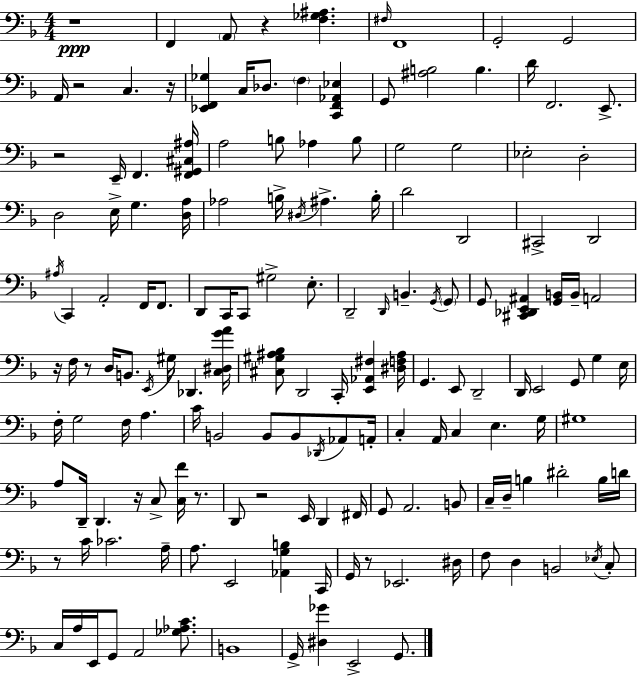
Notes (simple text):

R/w F2/q A2/e R/q [F3,Gb3,A#3]/q. {F#3/s} F2/w G2/h G2/h A2/s R/h C3/q. R/s [Eb2,F2,Gb3]/q C3/s Db3/e. F3/q [C2,F2,Ab2,Eb3]/q G2/e [A#3,B3]/h B3/q. D4/s F2/h. E2/e. R/h E2/s F2/q. [F2,G#2,C#3,A#3]/s A3/h B3/e Ab3/q B3/e G3/h G3/h Eb3/h D3/h D3/h E3/s G3/q. [D3,A3]/s Ab3/h B3/s {D#3/s} A#3/q. B3/s D4/h D2/h C#2/h D2/h {A#3/s} C2/q A2/h F2/s F2/e. D2/e C2/s C2/e G#3/h E3/e. D2/h {D2/s} B2/q. {G2/s} G2/e G2/e [C#2,Db2,E2,A#2]/q [G2,B2]/s B2/s A2/h R/s F3/s R/e D3/s B2/e. {E2/s} G#3/s Db2/q. [C3,D#3,G4,A4]/s [C#3,G#3,A#3,Bb3]/e D2/h C2/s [E2,Ab2,F#3]/q [D#3,F3,A#3]/s G2/q. E2/e D2/h D2/s E2/h G2/e G3/q E3/s F3/s G3/h F3/s A3/q. C4/s B2/h B2/e B2/e {Db2/s} Ab2/e A2/s C3/q A2/s C3/q E3/q. G3/s G#3/w A3/e D2/s D2/q. R/s C3/e [C3,F4]/s R/e. D2/e R/h E2/s D2/q F#2/s G2/e A2/h. B2/e C3/s D3/s B3/q D#4/h B3/s D4/s R/e C4/s Cb4/h. A3/s A3/e. E2/h [Ab2,G3,B3]/q C2/s G2/s R/e Eb2/h. D#3/s F3/e D3/q B2/h {Eb3/s} C3/e C3/s A3/s E2/s G2/e A2/h [Gb3,Ab3,C4]/e. B2/w G2/s [D#3,Gb4]/q E2/h G2/e.